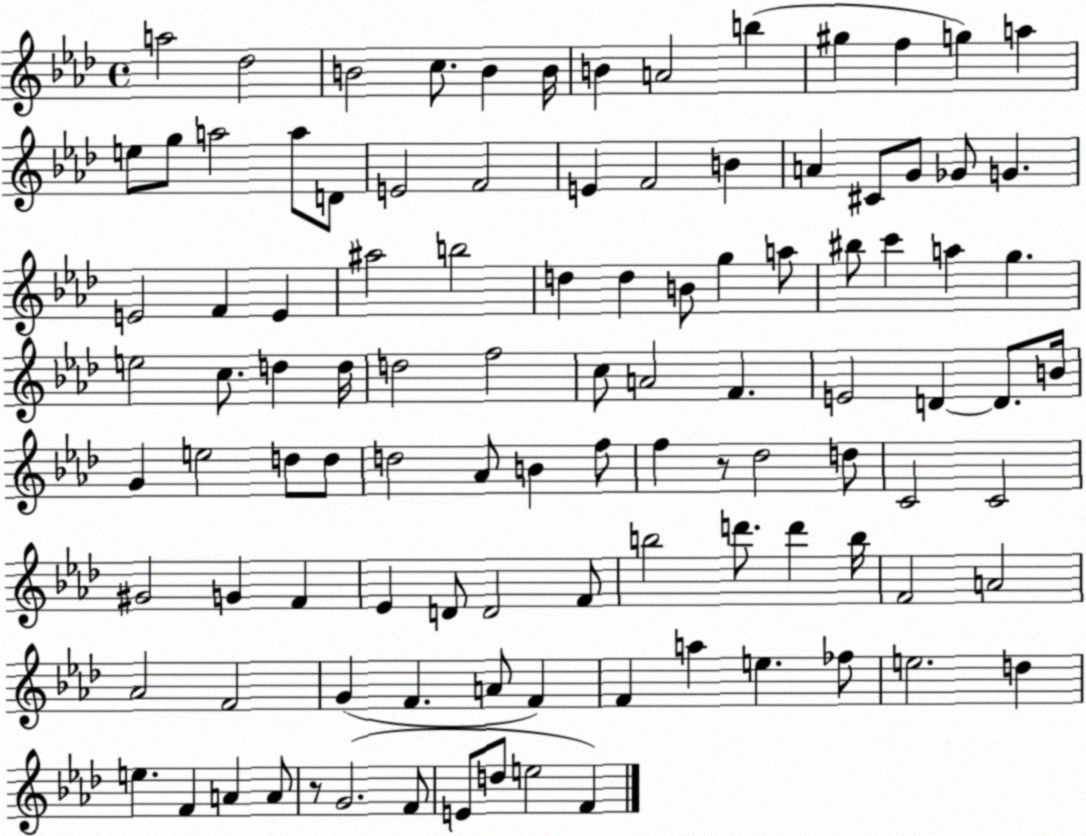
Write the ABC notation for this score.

X:1
T:
M:C
L:1/8
K:Ab
=a4 d4 | =B4 c3/2 =B2 =B/2 | =B2 =A4 (=b2 | ^g2 f2 =g2) =a2 |
=e g =a4 =a =D | =E4 F4 | =E2 F4 =B2 | =A2 ^C G _G =G3 |
=E4 F2 =E2 | ^a4 =b4 | =d2 =d2 =B g2 =a | ^b c'2 =a2 g3 |
=e4 c3/2 =d2 =d/2 | =d4 f4 | c =A4 F3 | =E4 =D2- =D3/2 =B/2 |
G2 =e4 =d =d | =d4 A =B2 f | f2 z d4 =d | C4 C4 |
^G4 =G2 F2 | E2 =D =D4 F | =b4 =d'3/2 =d'2 =b/2 | F4 =A4 |
A4 F4 | (G2 F3 =A F2) | F2 =a2 =e3 _f | =e6 =d2 |
=e3 F2 =A2 =A | z (G6 F | =E =d =e4 F2) |]